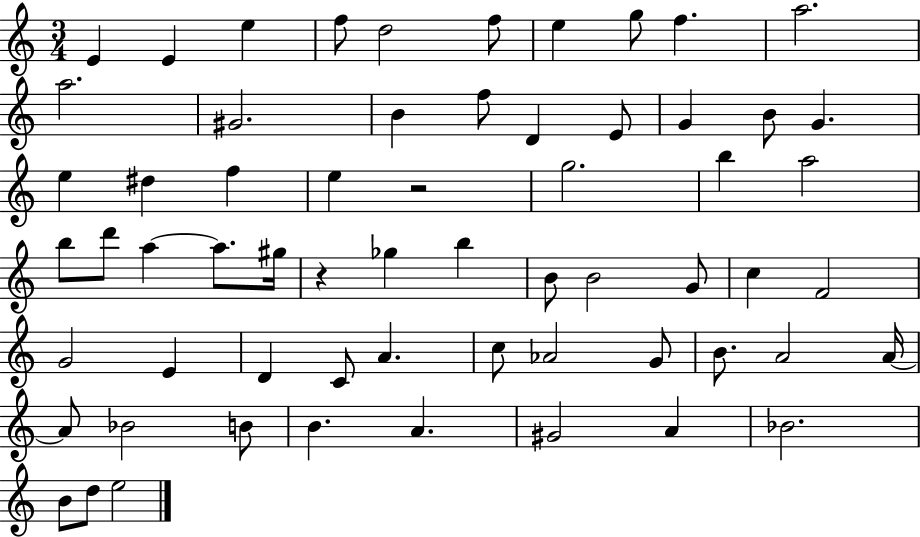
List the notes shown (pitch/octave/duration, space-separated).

E4/q E4/q E5/q F5/e D5/h F5/e E5/q G5/e F5/q. A5/h. A5/h. G#4/h. B4/q F5/e D4/q E4/e G4/q B4/e G4/q. E5/q D#5/q F5/q E5/q R/h G5/h. B5/q A5/h B5/e D6/e A5/q A5/e. G#5/s R/q Gb5/q B5/q B4/e B4/h G4/e C5/q F4/h G4/h E4/q D4/q C4/e A4/q. C5/e Ab4/h G4/e B4/e. A4/h A4/s A4/e Bb4/h B4/e B4/q. A4/q. G#4/h A4/q Bb4/h. B4/e D5/e E5/h